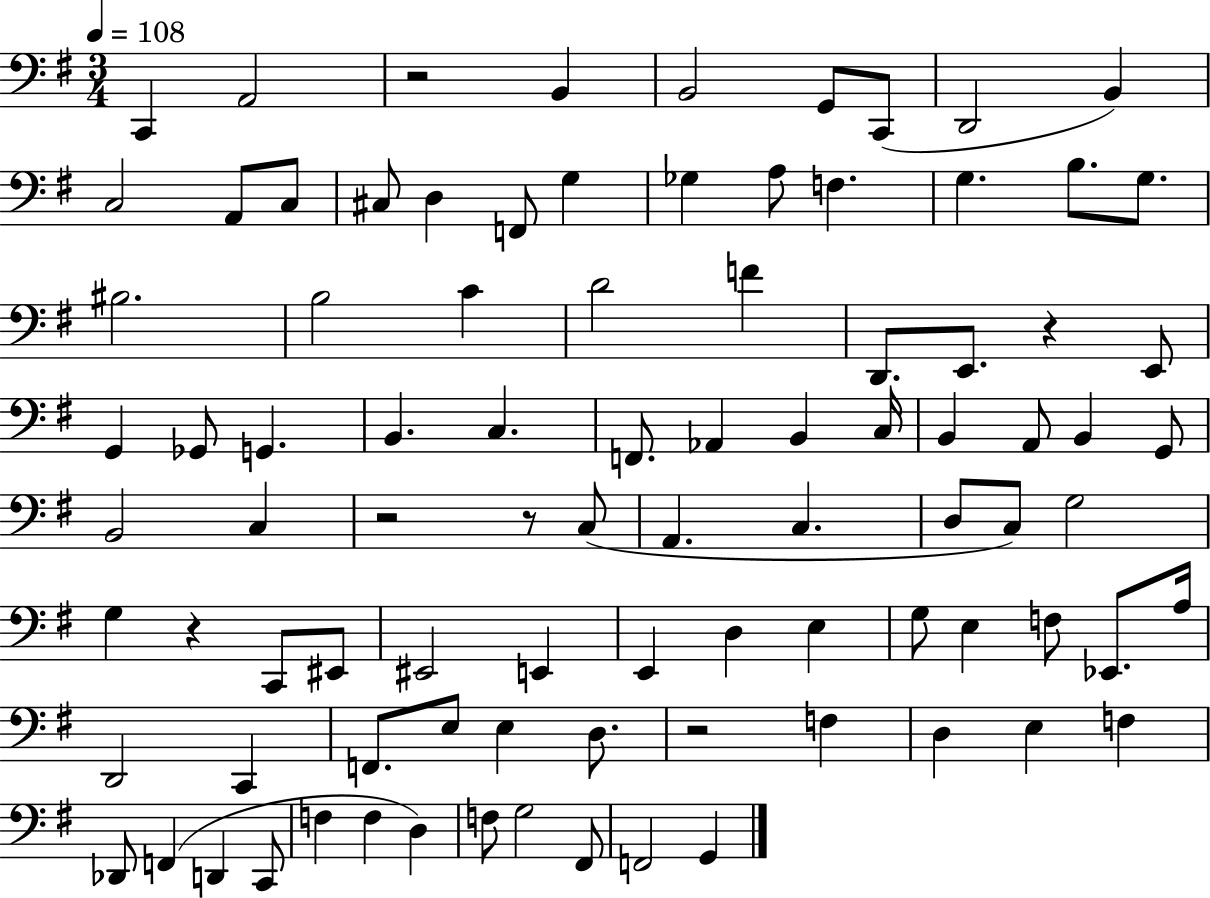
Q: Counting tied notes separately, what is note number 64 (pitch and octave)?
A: D2